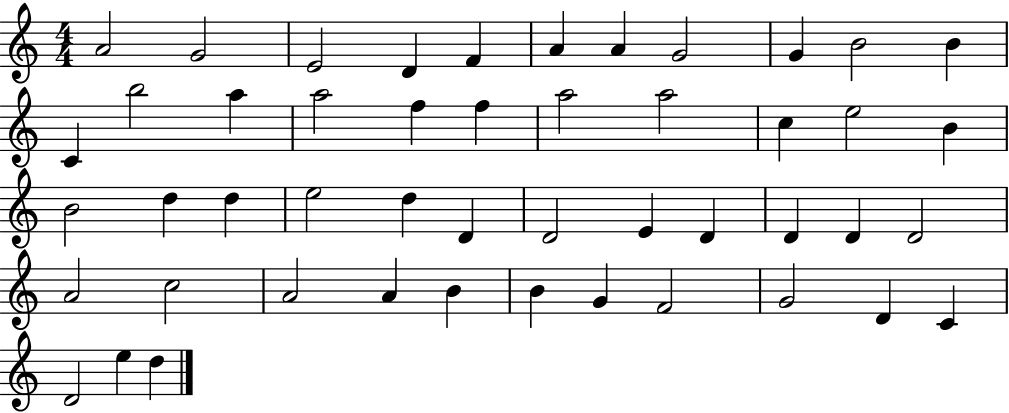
{
  \clef treble
  \numericTimeSignature
  \time 4/4
  \key c \major
  a'2 g'2 | e'2 d'4 f'4 | a'4 a'4 g'2 | g'4 b'2 b'4 | \break c'4 b''2 a''4 | a''2 f''4 f''4 | a''2 a''2 | c''4 e''2 b'4 | \break b'2 d''4 d''4 | e''2 d''4 d'4 | d'2 e'4 d'4 | d'4 d'4 d'2 | \break a'2 c''2 | a'2 a'4 b'4 | b'4 g'4 f'2 | g'2 d'4 c'4 | \break d'2 e''4 d''4 | \bar "|."
}